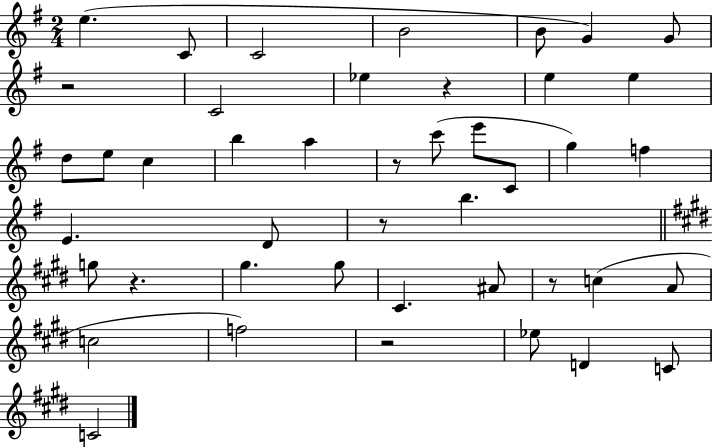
X:1
T:
M:2/4
L:1/8
K:G
(e3 C | C4 | B4 | B G2) G |
z4 | C4 | _e2 z2 | e2 e2 |
d e c2 | b2 a2 | z (c' e' C | g2) =f2 |
E3 D | z b3 ||
K:E
=g z3 | g3 g | C3 ^A | z (=c2 A |
=c4 | =f4) | z4 | _e =D2 =C |
=C4 |]